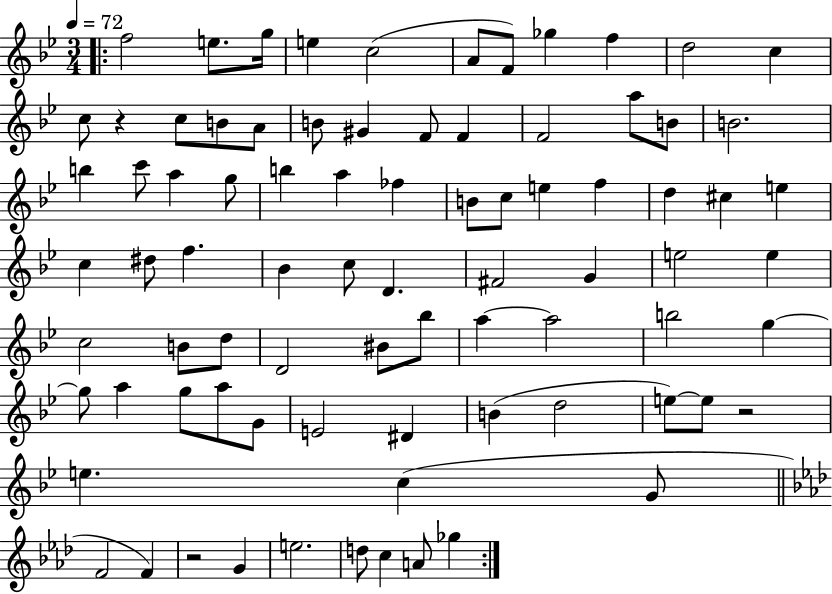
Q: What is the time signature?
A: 3/4